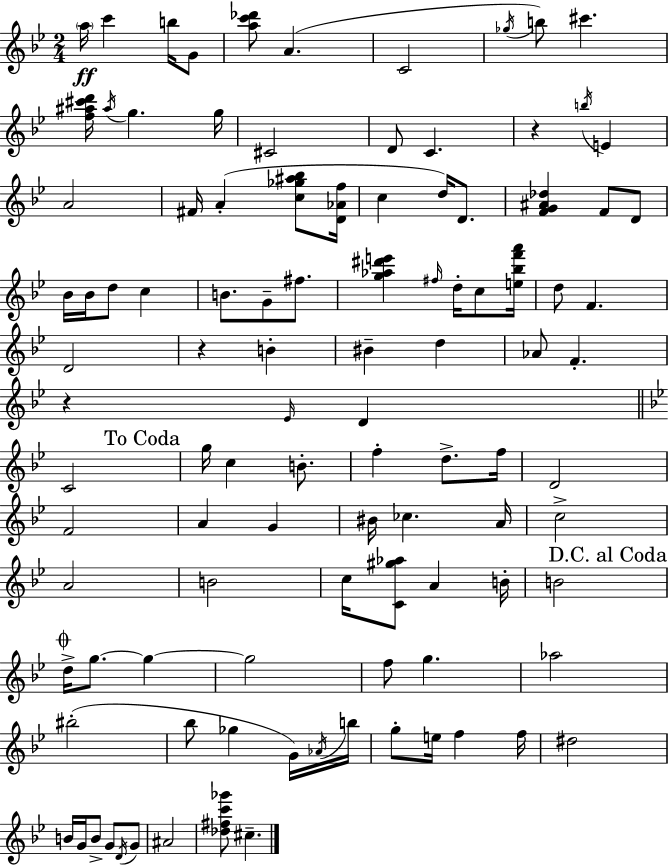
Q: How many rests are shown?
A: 3